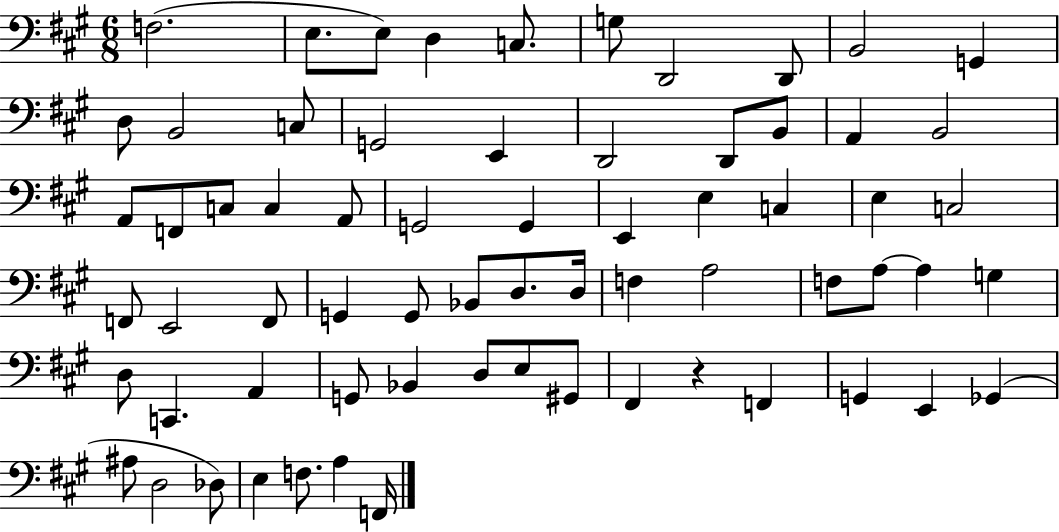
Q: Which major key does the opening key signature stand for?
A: A major